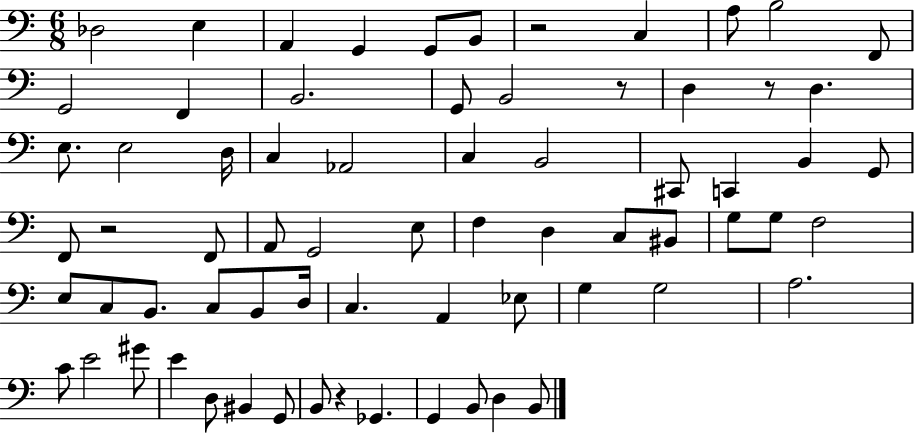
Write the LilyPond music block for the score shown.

{
  \clef bass
  \numericTimeSignature
  \time 6/8
  \key c \major
  des2 e4 | a,4 g,4 g,8 b,8 | r2 c4 | a8 b2 f,8 | \break g,2 f,4 | b,2. | g,8 b,2 r8 | d4 r8 d4. | \break e8. e2 d16 | c4 aes,2 | c4 b,2 | cis,8 c,4 b,4 g,8 | \break f,8 r2 f,8 | a,8 g,2 e8 | f4 d4 c8 bis,8 | g8 g8 f2 | \break e8 c8 b,8. c8 b,8 d16 | c4. a,4 ees8 | g4 g2 | a2. | \break c'8 e'2 gis'8 | e'4 d8 bis,4 g,8 | b,8 r4 ges,4. | g,4 b,8 d4 b,8 | \break \bar "|."
}